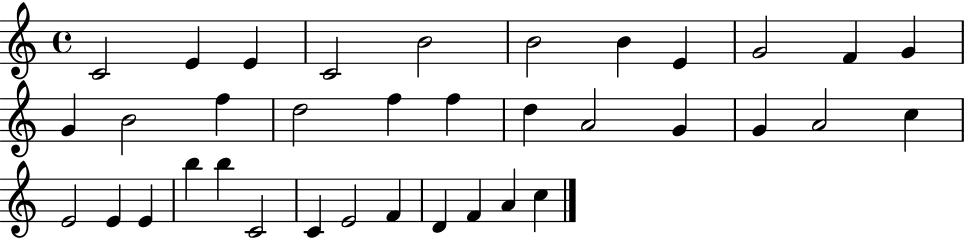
X:1
T:
M:C
L:1/8
K:C
C4 E2 E2 | C4 B4 | B4 B2 E2 | G4 F2 G2 |
G2 B4 f2 | d4 f2 f2 | d2 A4 G2 | G2 A4 c2 |
E4 E2 E2 | b2 b2 C4 | C2 E4 F2 | D2 F2 A2 c2 |]